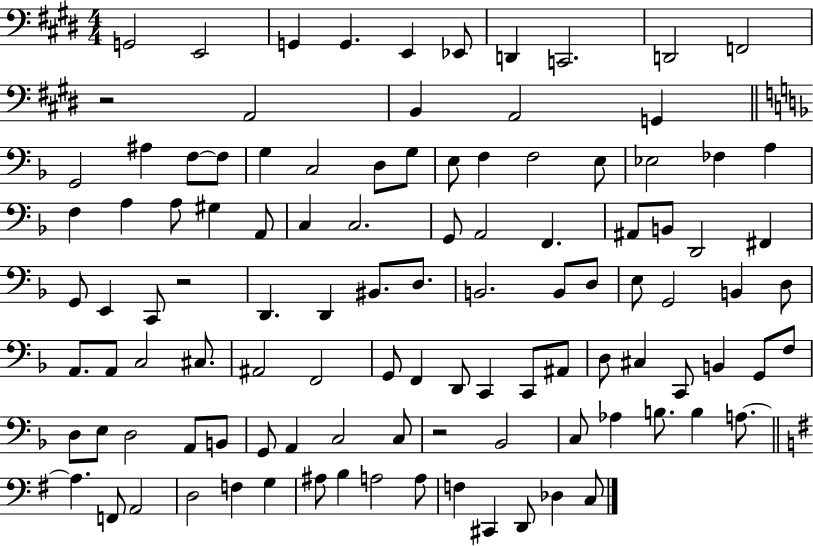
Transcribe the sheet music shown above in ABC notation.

X:1
T:
M:4/4
L:1/8
K:E clef=bass
=G,,4 E,,4 | =G,,2 =G,,3 E,,2 _E,, | =D,,2 =C,,6 | =D,,4 =F,,4 |
z4 A,,4 | B,,2 A,,4 =G,,2 ||
K:F clef=bass
G,,4 ^A,2 F,- F, | G,2 C,4 D, G, | E, F,2 F,4 E, | _E,4 _F,2 A,2 |
F,2 A,2 A, ^G,2 A,, | C,2 C,6 | G,, A,,4 F,,3 | ^A,, =B,, D,,4 ^F,,2 |
G,, E,,2 C,, z4 | D,,3 D,,2 ^B,,3/2 D,3/2 | =B,,6 =B,, D, | E, G,,4 =B,,2 D, |
A,,3/2 A,, C,4 ^C,3/2 | ^A,,4 F,,4 | G,, F,,2 D,, C,,2 C,, ^A,, | D, ^C,2 =C,, =B,,2 G,, F, |
D, E, D,4 A,, =B,, | G,, A,,2 C,4 C, | z4 B,,4 | C, _A,2 =B,3/2 =B,2 =A,3/2- ||
K:Em clef=bass
A,3 =F,, A,,4 | D,4 =F,2 G,2 | ^A, B,2 =A,4 =A, | =F,2 ^C,,2 D,, _D,2 =C, |]